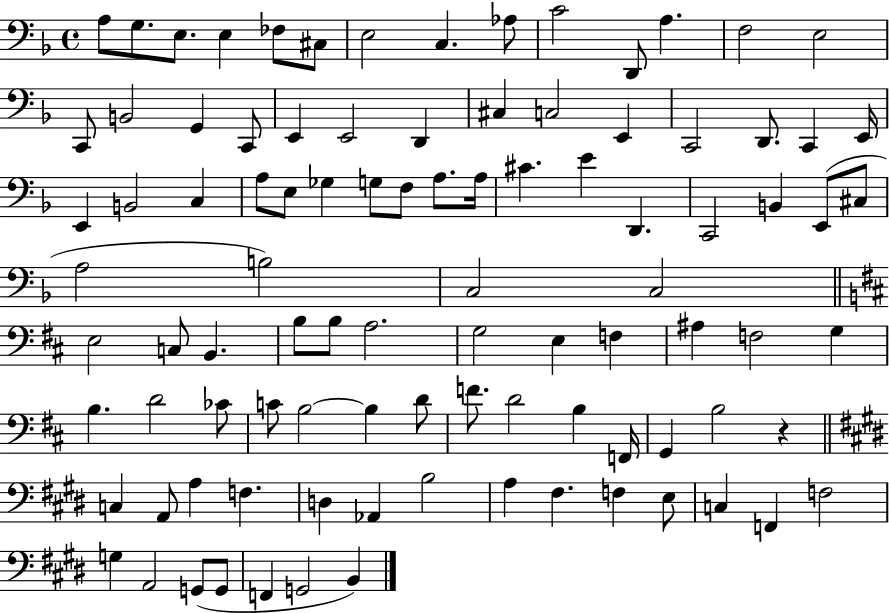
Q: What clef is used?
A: bass